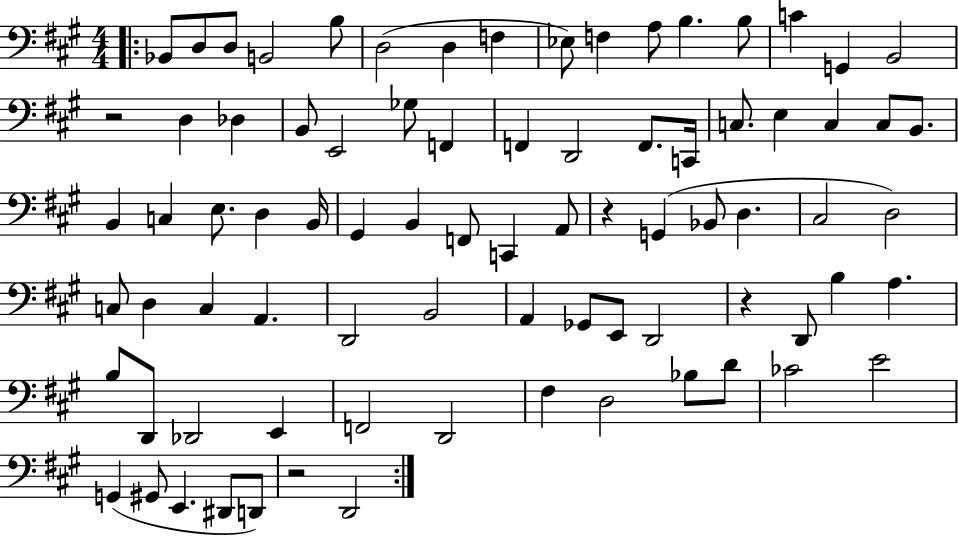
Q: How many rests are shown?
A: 4